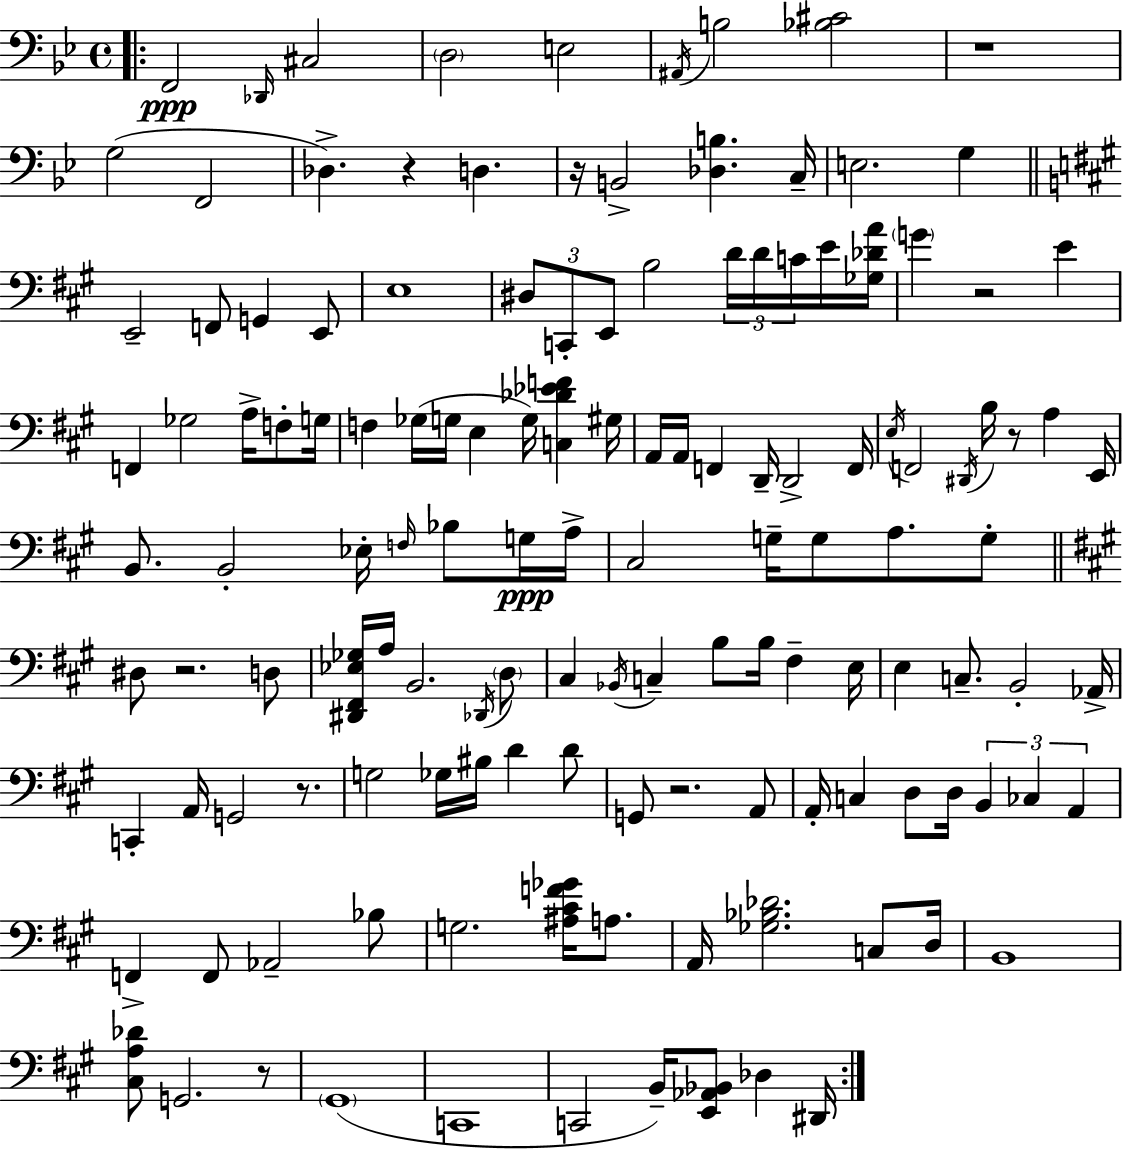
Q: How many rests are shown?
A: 9